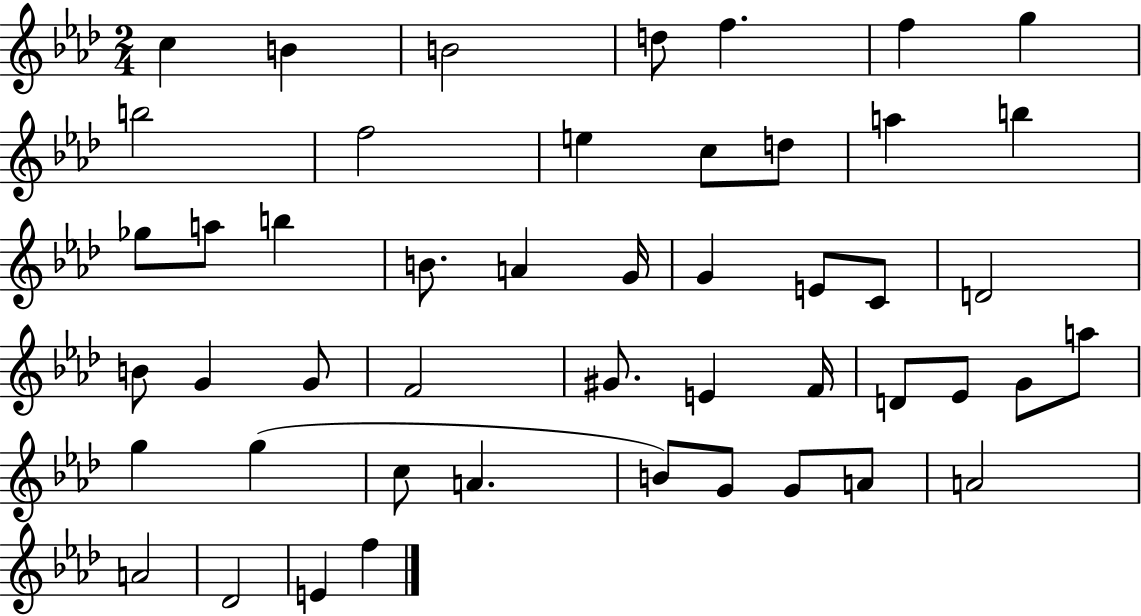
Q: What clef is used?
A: treble